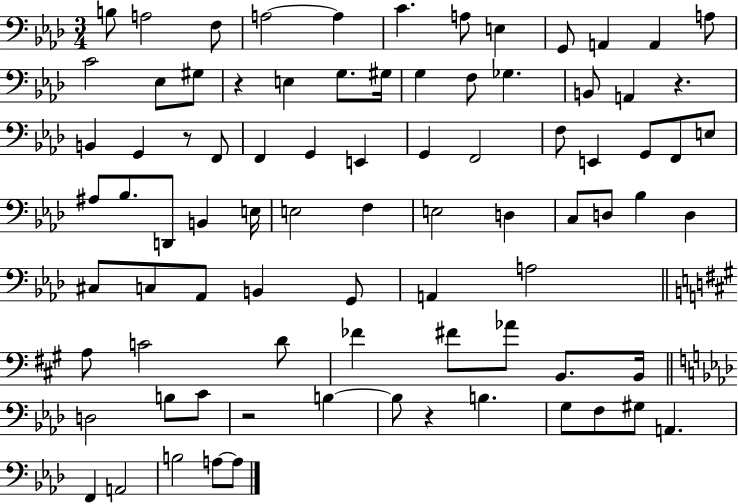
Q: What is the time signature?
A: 3/4